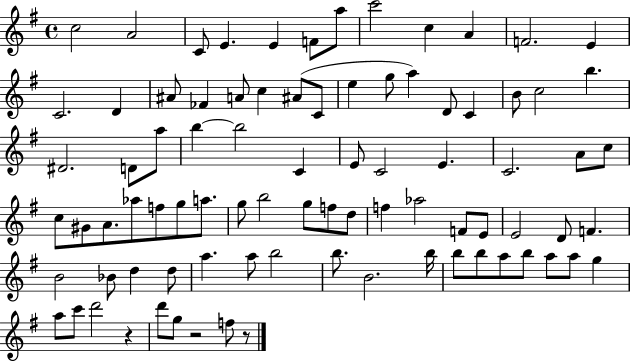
{
  \clef treble
  \time 4/4
  \defaultTimeSignature
  \key g \major
  c''2 a'2 | c'8 e'4. e'4 f'8 a''8 | c'''2 c''4 a'4 | f'2. e'4 | \break c'2. d'4 | ais'8 fes'4 a'8 c''4 ais'8( c'8 | e''4 g''8 a''4) d'8 c'4 | b'8 c''2 b''4. | \break dis'2. d'8 a''8 | b''4~ b''2 c'4 | e'8 c'2 e'4. | c'2. a'8 c''8 | \break c''8 gis'8 a'8. aes''8 f''8 g''8 a''8. | g''8 b''2 g''8 f''8 d''8 | f''4 aes''2 f'8 e'8 | e'2 d'8 f'4. | \break b'2 bes'8 d''4 d''8 | a''4. a''8 b''2 | b''8. b'2. b''16 | b''8 b''8 a''8 b''8 a''8 a''8 g''4 | \break a''8 c'''8 d'''2 r4 | d'''8 g''8 r2 f''8 r8 | \bar "|."
}